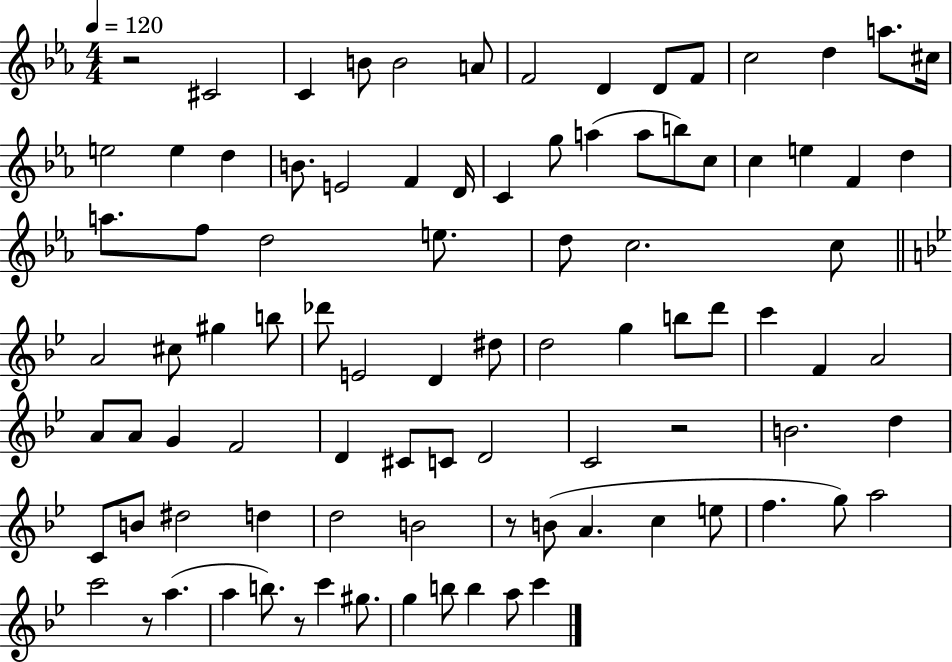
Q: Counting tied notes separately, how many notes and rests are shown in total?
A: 92